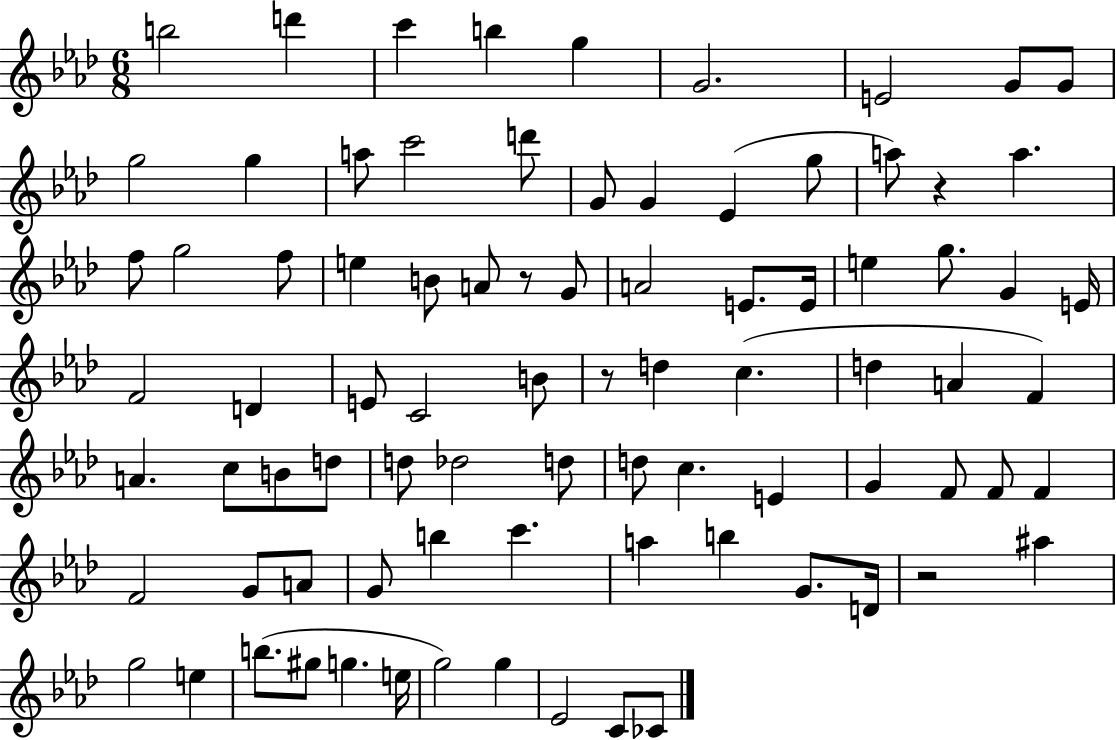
{
  \clef treble
  \numericTimeSignature
  \time 6/8
  \key aes \major
  b''2 d'''4 | c'''4 b''4 g''4 | g'2. | e'2 g'8 g'8 | \break g''2 g''4 | a''8 c'''2 d'''8 | g'8 g'4 ees'4( g''8 | a''8) r4 a''4. | \break f''8 g''2 f''8 | e''4 b'8 a'8 r8 g'8 | a'2 e'8. e'16 | e''4 g''8. g'4 e'16 | \break f'2 d'4 | e'8 c'2 b'8 | r8 d''4 c''4.( | d''4 a'4 f'4) | \break a'4. c''8 b'8 d''8 | d''8 des''2 d''8 | d''8 c''4. e'4 | g'4 f'8 f'8 f'4 | \break f'2 g'8 a'8 | g'8 b''4 c'''4. | a''4 b''4 g'8. d'16 | r2 ais''4 | \break g''2 e''4 | b''8.( gis''8 g''4. e''16 | g''2) g''4 | ees'2 c'8 ces'8 | \break \bar "|."
}